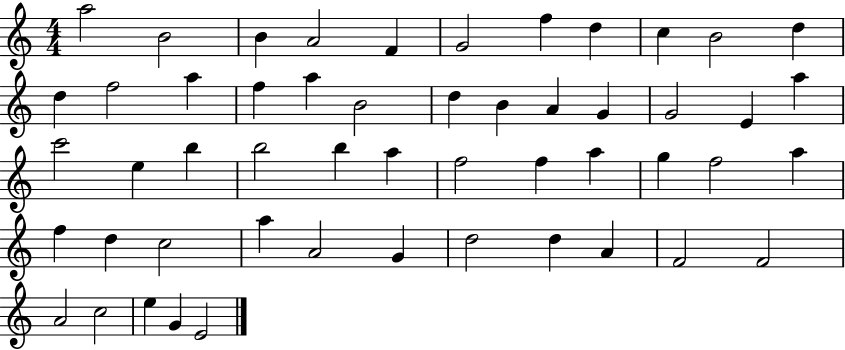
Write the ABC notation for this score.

X:1
T:
M:4/4
L:1/8
K:C
a4 B4 | B2 A4 F2 | G4 f2 d2 | c2 B4 d2 |
d2 f4 a2 | f2 a2 B4 | d2 B2 A2 G2 | G4 E2 a2 |
c'4 e2 b2 | b4 b2 a2 | f4 f2 a2 | g2 f4 a2 |
f2 d2 c4 | a2 A4 G2 | d4 d2 A2 | F4 F4 |
A4 c4 | e2 G2 E4 |]